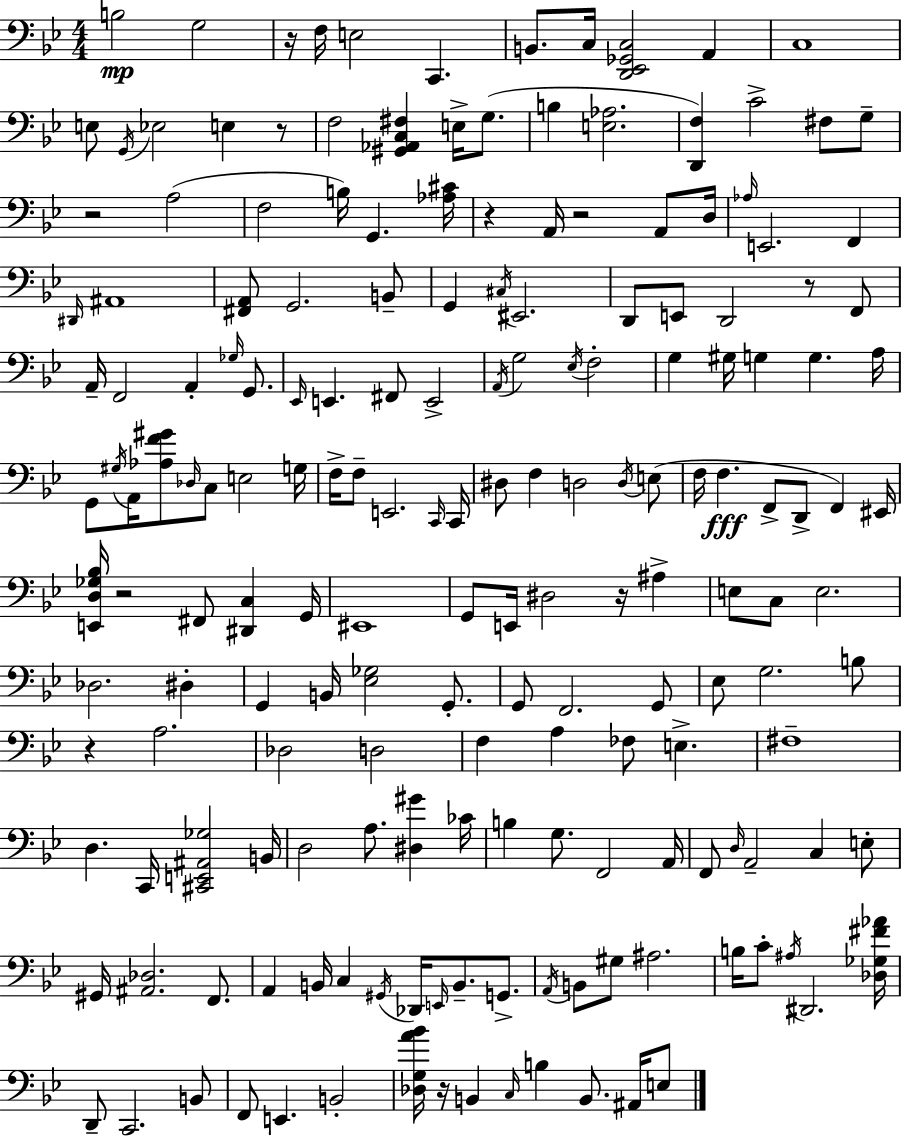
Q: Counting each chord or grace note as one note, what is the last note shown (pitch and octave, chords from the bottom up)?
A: E3